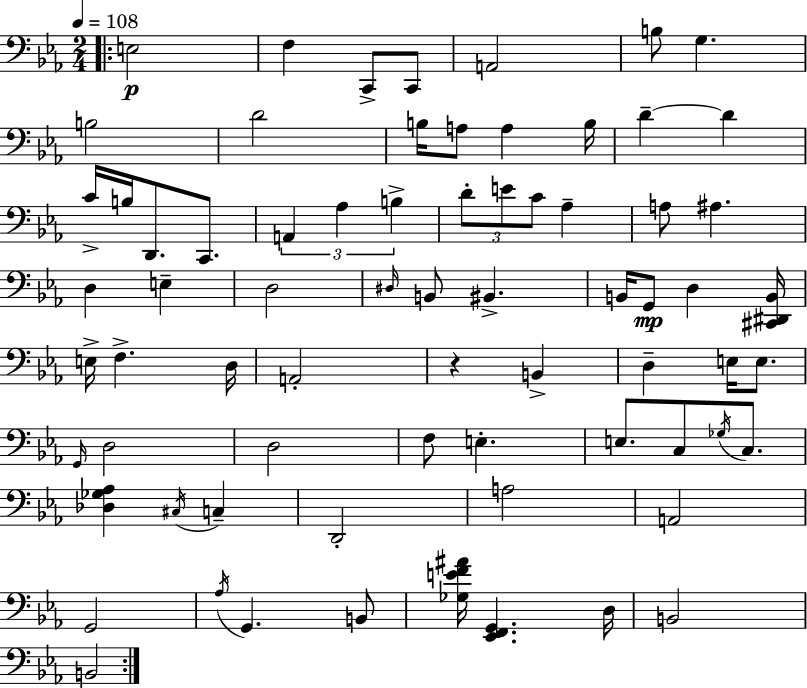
E3/h F3/q C2/e C2/e A2/h B3/e G3/q. B3/h D4/h B3/s A3/e A3/q B3/s D4/q D4/q C4/s B3/s D2/e. C2/e. 3(A2/q Ab3/q B3/q) 3(D4/e E4/e C4/e) Ab3/q A3/e A#3/q. D3/q E3/q D3/h {D#3/s} B2/e B#2/q. B2/s G2/e D3/q [C#2,D#2,B2]/s E3/s F3/q. D3/s A2/h R/q B2/q D3/q E3/s E3/e. {G2/s} D3/h D3/h F3/e E3/q. E3/e. C3/e {Gb3/s} C3/e. [Db3,Gb3,Ab3]/q {C#3/s} C3/q D2/h A3/h A2/h G2/h {Ab3/s} G2/q. B2/e [Gb3,E4,F4,A#4]/s [Eb2,F2,G2]/q. D3/s B2/h B2/h